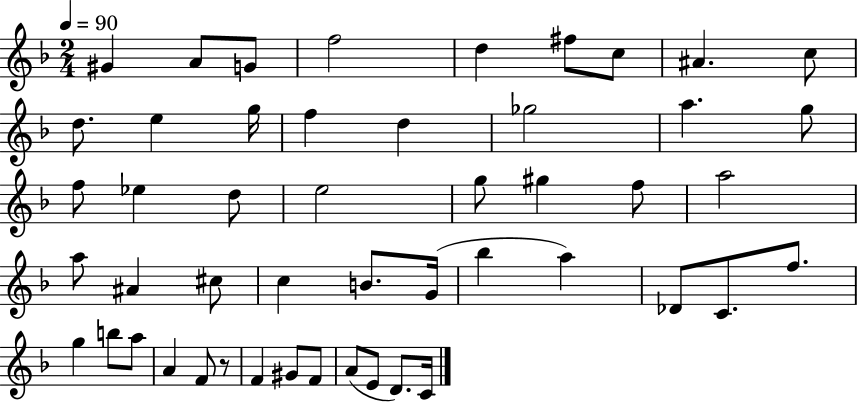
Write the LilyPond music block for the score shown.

{
  \clef treble
  \numericTimeSignature
  \time 2/4
  \key f \major
  \tempo 4 = 90
  gis'4 a'8 g'8 | f''2 | d''4 fis''8 c''8 | ais'4. c''8 | \break d''8. e''4 g''16 | f''4 d''4 | ges''2 | a''4. g''8 | \break f''8 ees''4 d''8 | e''2 | g''8 gis''4 f''8 | a''2 | \break a''8 ais'4 cis''8 | c''4 b'8. g'16( | bes''4 a''4) | des'8 c'8. f''8. | \break g''4 b''8 a''8 | a'4 f'8 r8 | f'4 gis'8 f'8 | a'8( e'8 d'8.) c'16 | \break \bar "|."
}